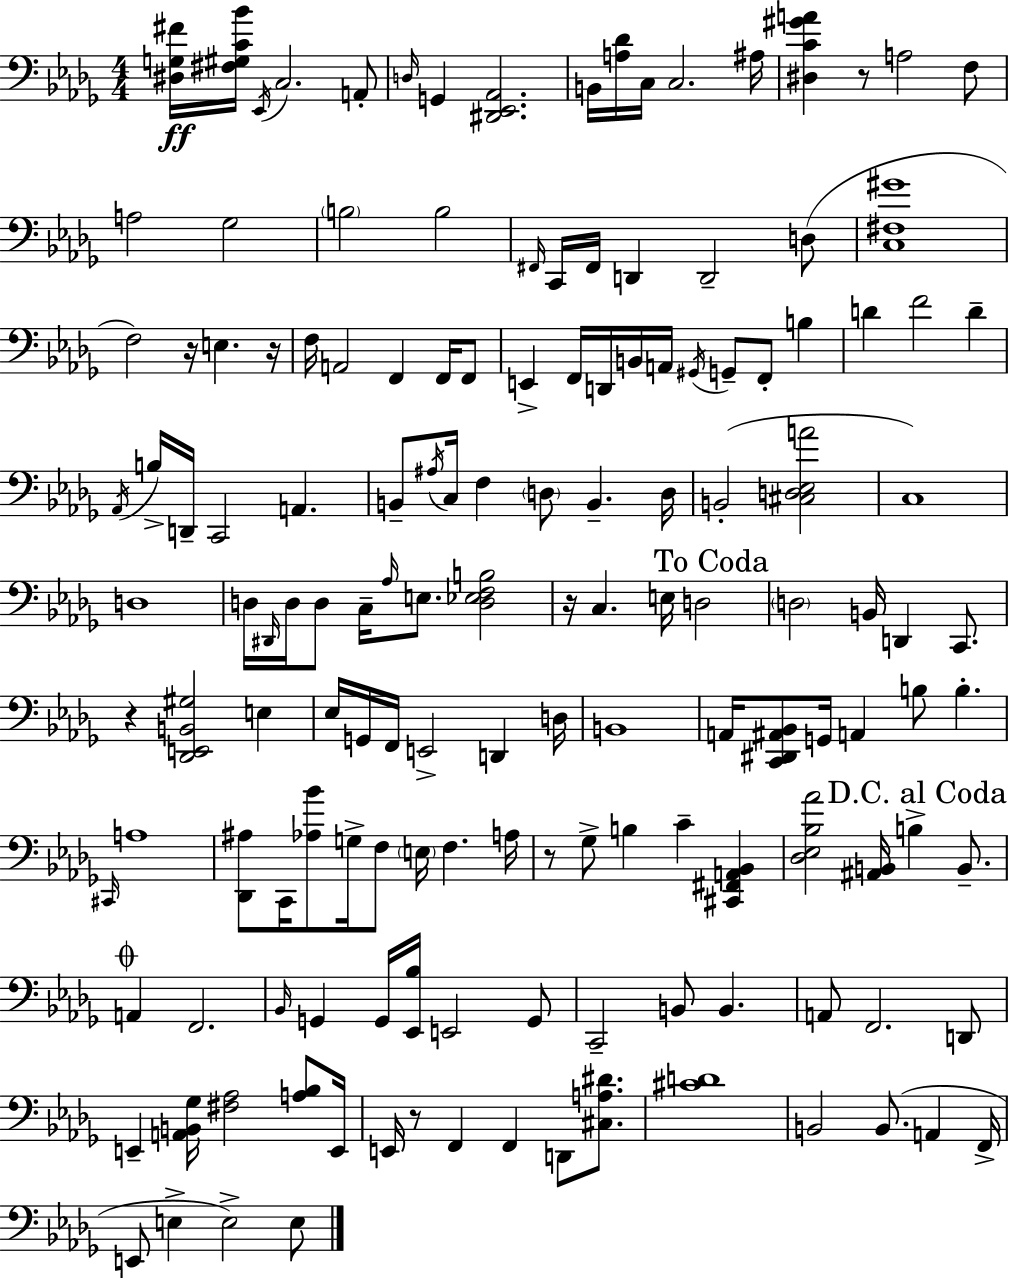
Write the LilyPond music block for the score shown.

{
  \clef bass
  \numericTimeSignature
  \time 4/4
  \key bes \minor
  <dis g fis'>16\ff <fis gis c' bes'>16 \acciaccatura { ees,16 } c2. a,8-. | \grace { d16 } g,4 <dis, ees, aes,>2. | b,16 <a des'>16 c16 c2. ais16 | <dis c' gis' a'>4 r8 a2 f8 | \break a2 ges2 | \parenthesize b2 b2 | \grace { fis,16 } c,16 fis,16 d,4 d,2-- d8( | <c fis gis'>1 | \break f2) r16 e4. r16 | f16 a,2 f,4 f,16 f,8 | e,4-> f,16 d,16 b,16 a,16 \acciaccatura { gis,16 } g,8-- f,8-. b4 | d'4 f'2 d'4-- | \break \acciaccatura { aes,16 } b16-> d,16-- c,2 a,4. | b,8-- \acciaccatura { ais16 } c16 f4 \parenthesize d8 b,4.-- d16 | b,2-.( <cis d ees a'>2 | c1) | \break d1 | d16 \grace { dis,16 } d16 d8 c16-- \grace { aes16 } e8. <d ees f b>2 | r16 c4. e16 d2 | \once \override Score.RehearsalMark.break-visibility = #begin-of-line-invisible \once \override Score.RehearsalMark.self-alignment-X = #RIGHT \mark "To Coda" \parenthesize d2 b,16 d,4 c,8. | \break r4 <des, e, b, gis>2 e4 | ees16 g,16 f,16 e,2-> d,4 d16 | b,1 | a,16 <c, dis, ais, bes,>8 g,16 a,4 b8 b4.-. | \break \grace { cis,16 } a1 | <des, ais>8 c,16 <aes bes'>8 g16-> f8 \parenthesize e16 f4. a16 | r8 ges8-> b4 c'4-- <cis, fis, a, bes,>4 | <des ees bes aes'>2 <ais, b,>16 b4-> b,8.-- | \break \once \override Score.RehearsalMark.break-visibility = #begin-of-line-invisible \once \override Score.RehearsalMark.self-alignment-X = #RIGHT \mark "D.C. al Coda" <>^\markup { \musicglyph "scripts.coda" } a,4 f,2. | \grace { bes,16 } g,4 g,16 <ees, bes>16 e,2 g,8 | c,2-- b,8 b,4. | a,8 f,2. d,8 | \break e,4-- <a, b, ges>16 <fis aes>2 <a bes>8 e,16 | e,16 r8 f,4 f,4 d,8 <cis a dis'>8. | <cis' d'>1 | b,2 b,8.( a,4 f,16-> | \break e,8 e4-> e2->) e8 | \bar "|."
}